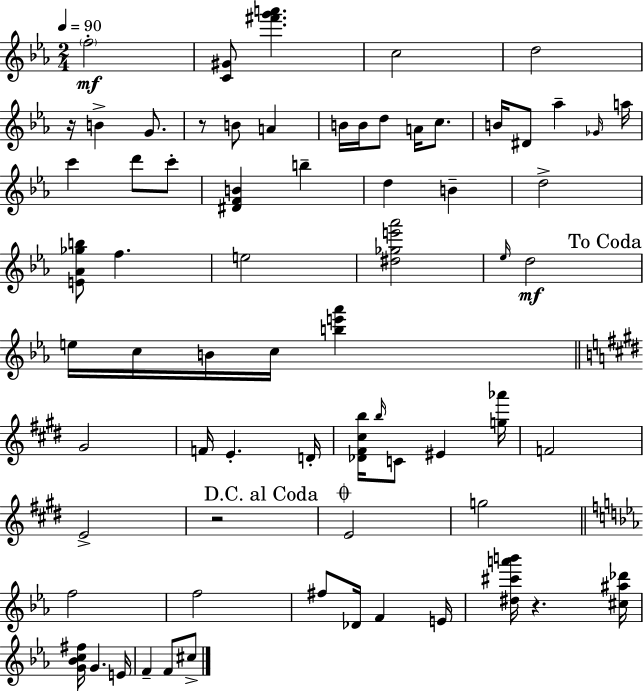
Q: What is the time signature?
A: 2/4